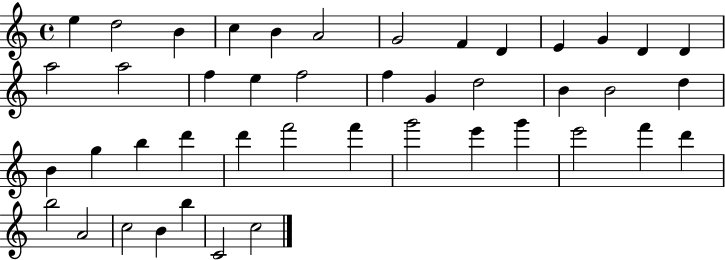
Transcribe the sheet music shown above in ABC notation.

X:1
T:
M:C
L:1/8
K:C
e2 d4 B2 | c2 B2 A4 | G4 F2 D2 | E2 G2 D2 D2 |
a4 a4 | f2 e2 f4 | f2 G2 d4 | B2 B4 d2 |
B2 g2 b2 d'2 | d'2 f'4 f'2 | g'4 e'2 g'2 | e'4 f'2 d'2 |
b4 A4 | c4 B2 b2 | C4 c4 |]